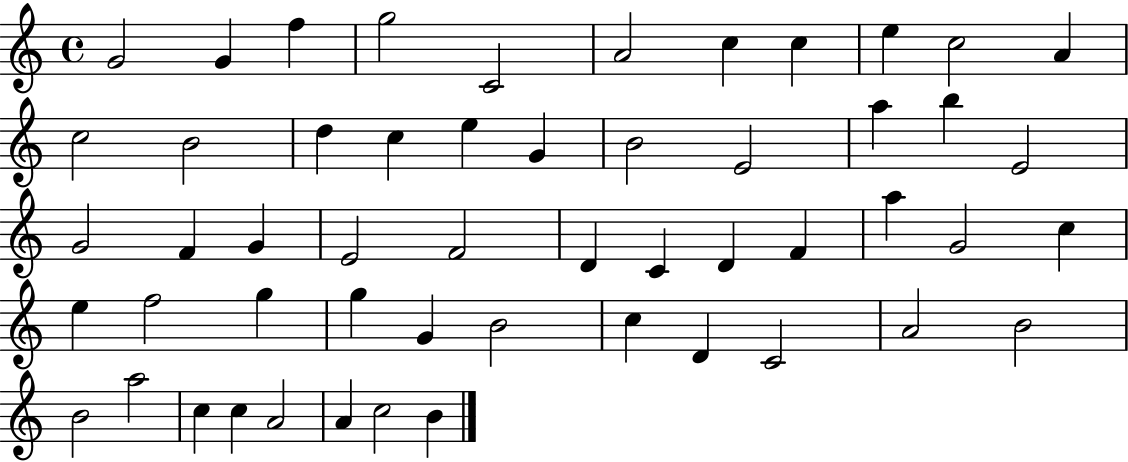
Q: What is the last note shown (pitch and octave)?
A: B4